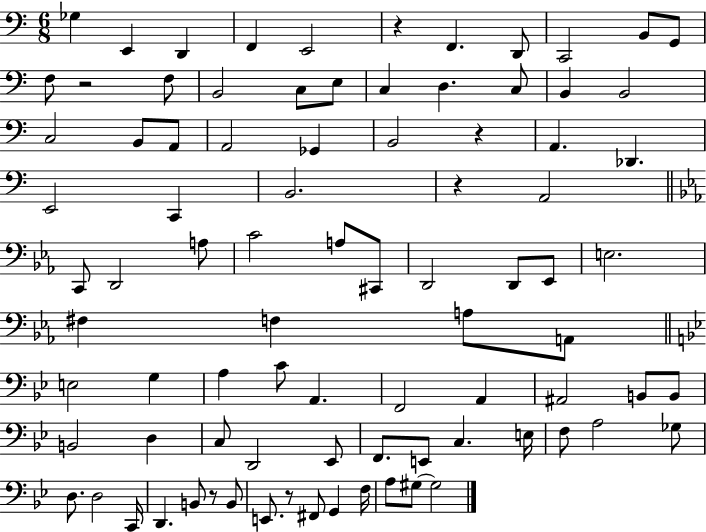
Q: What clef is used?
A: bass